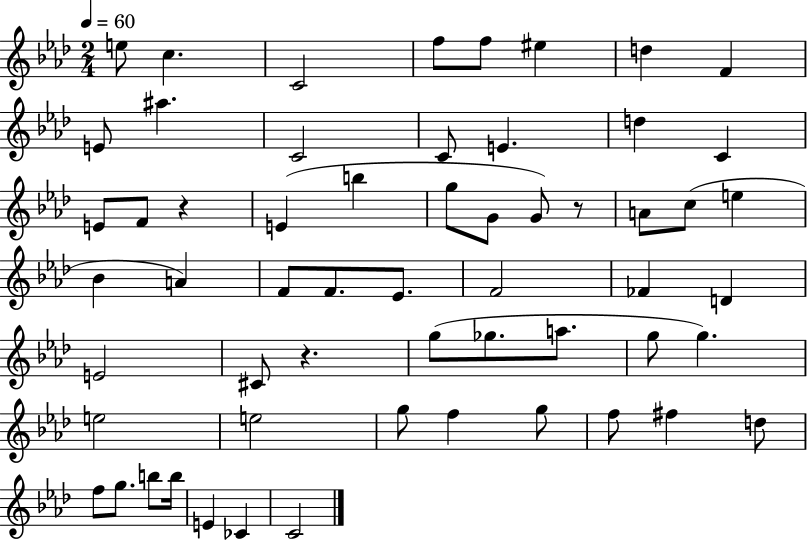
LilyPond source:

{
  \clef treble
  \numericTimeSignature
  \time 2/4
  \key aes \major
  \tempo 4 = 60
  e''8 c''4. | c'2 | f''8 f''8 eis''4 | d''4 f'4 | \break e'8 ais''4. | c'2 | c'8 e'4. | d''4 c'4 | \break e'8 f'8 r4 | e'4( b''4 | g''8 g'8 g'8) r8 | a'8 c''8( e''4 | \break bes'4 a'4) | f'8 f'8. ees'8. | f'2 | fes'4 d'4 | \break e'2 | cis'8 r4. | g''8( ges''8. a''8. | g''8 g''4.) | \break e''2 | e''2 | g''8 f''4 g''8 | f''8 fis''4 d''8 | \break f''8 g''8. b''8 b''16 | e'4 ces'4 | c'2 | \bar "|."
}